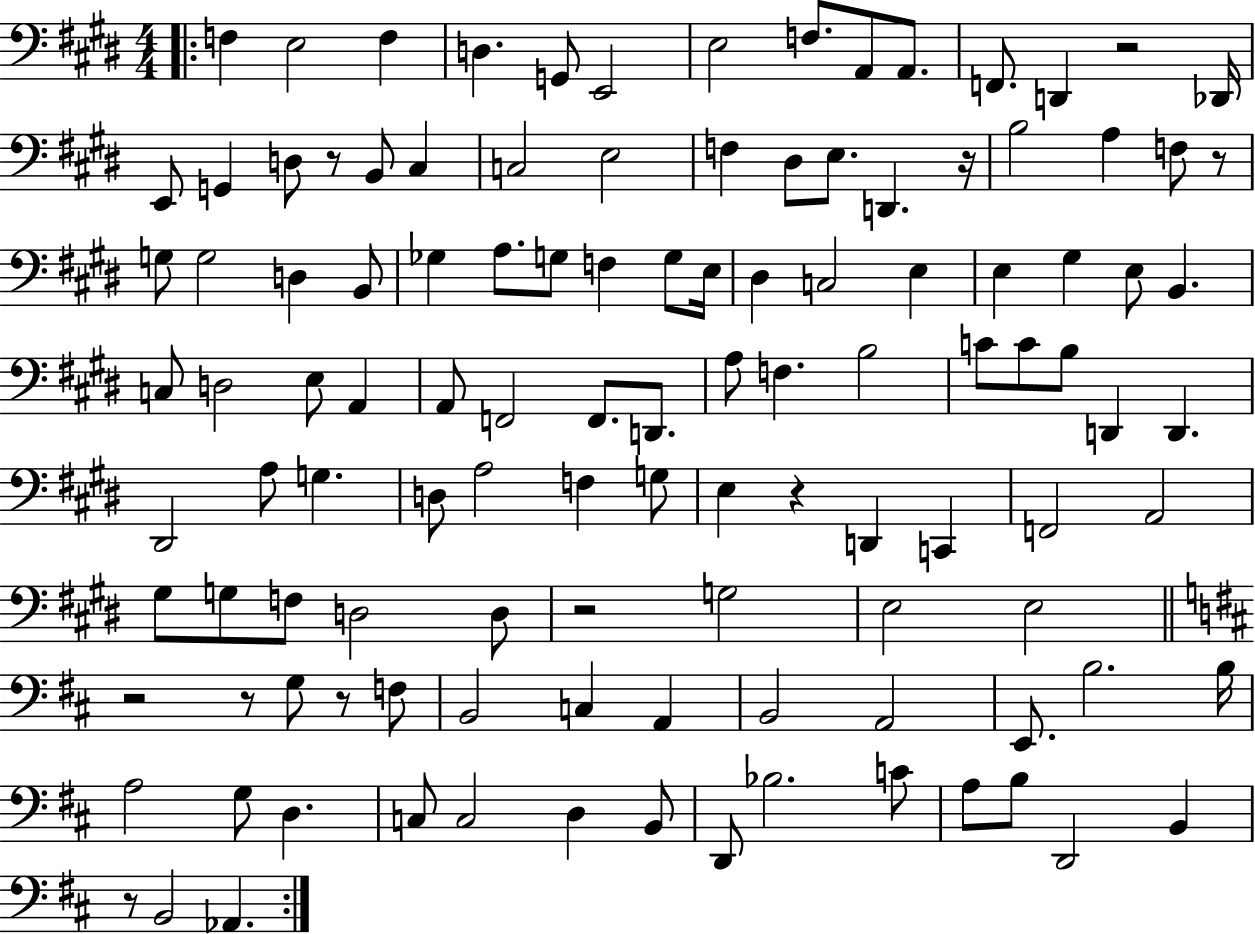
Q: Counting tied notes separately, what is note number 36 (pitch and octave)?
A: G3